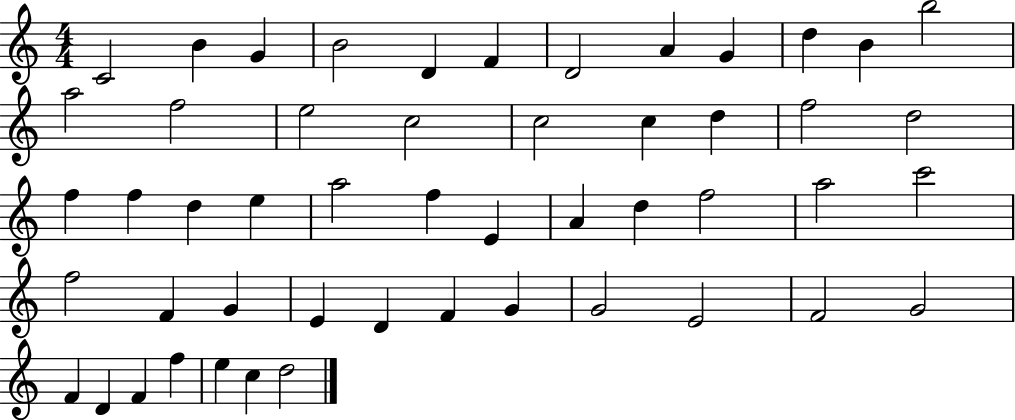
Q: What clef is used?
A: treble